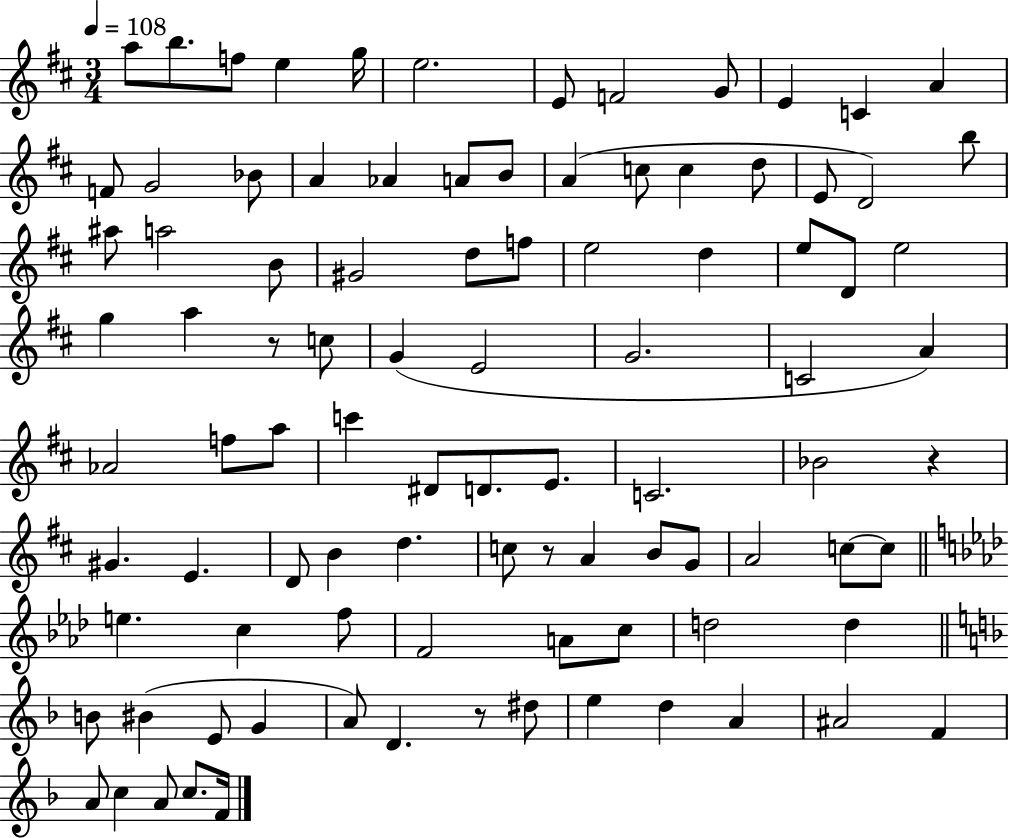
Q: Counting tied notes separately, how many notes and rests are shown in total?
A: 95